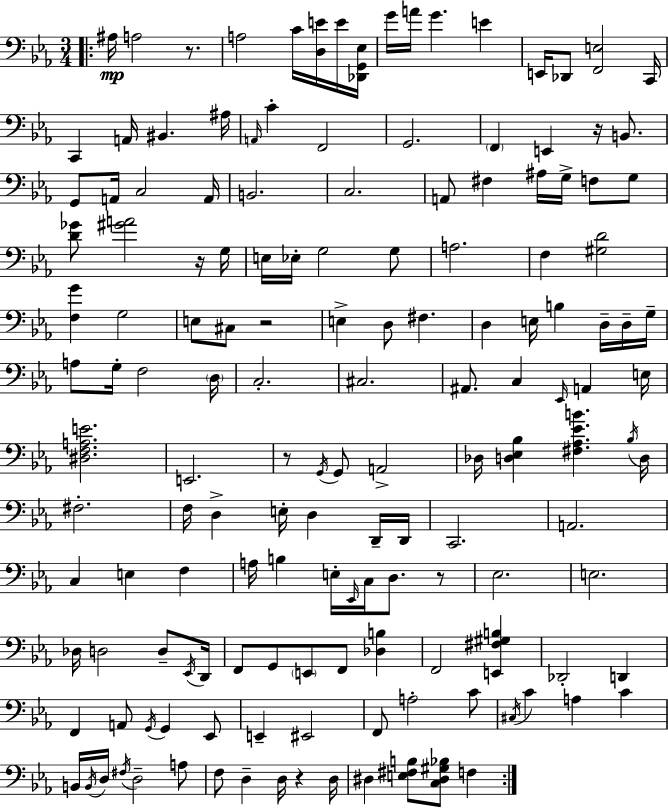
X:1
T:
M:3/4
L:1/8
K:Eb clef=bass
|: !mp!^A,/2 =A,4 z3/2 | =A,4 C/2 [D,=E]/2 =E/2 [_D,,G,,_E,]/2 | G/2 =A/2 G3 =E2 | =E,,/2 _D,, [F,,=E,]4 C,,/2 |
C,,2 =A,,/2 ^B,,3 ^A,/2 | {=A,,/2} .C2 F,,4 | G,,6 | F,,2 =E,,2 z/2 =B,,3/2 |
G,, =A,,/2 C,4 =A,,/2 | =B,,6 | C,6 | =A,, ^F,2 ^A,/2 !accent!G,/2 =F, G, |
[D_G] [^G=A]4 z/2 =G,/2 | =E,/2 ._E,/2 G,4 G, | =A,6 | F,2 [^G,D]4 |
[F,G]2 G,4 | =E, ^C, z4 | !accent!=E,2 D, ^F,3 | D,2 =E,/2 =B,2 !tenuto!D,/2 !tenuto!D,/2 !tenuto!G,/2 |
=A, .G,/2 F,4 D,/2 | .C,6 | ^C,6 | ^A,,3/2 C,2 {E,,/2} =A,,2 =E,/2 |
[^D,F,=A,=E]6 | =E,,6 | z {/G,,/2} G,, !accent!=A,,4 | _D,/2 [=D,E,B,]2 [^F,A,E=B]3 {/_B,/2} =D,/2 |
.^F,6 | F,/2 !accent!D,2 .=E,/2 D,2 !tenuto!D,,/2 D,,/2 | C,,6 | =A,,6 |
C,2 =E,2 F,2 | =A,/2 =B,2 .=E,/2 {_E,,/2} C,/2 D,3/2 z | E,6 | =E,6 |
_D,/2 =D,4 !tenuto!=D, {/E,,/2} =D,,/2 | F,, G,, =E,, F,, [_D,=B,]2 | F,,4 [=E,,^F,^G,=B,]2 | ._D,,4 =D,,2 |
F,,2 =A,, {/G,,/2} G,,2 E,, | !tenuto!=E,,2 ^E,,4 | F,, .=A,4 C | {/^C,/2} =C2 =A,2 =C2 |
=B,,/2 {/=B,,/2} D,/2 {/^F,/2} !tenuto!D,4 =A, | F, !tenuto!D,2 D,/2 z2 D,/2 | ^D,2 [=E,^F,=B,] [C,^D,^G,_B,] =F,2 :|